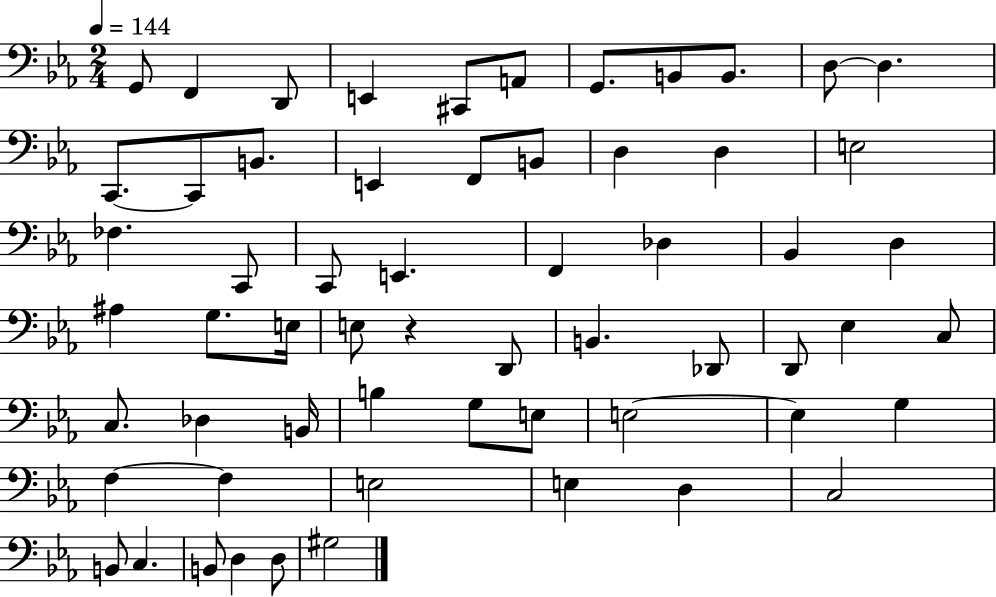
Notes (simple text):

G2/e F2/q D2/e E2/q C#2/e A2/e G2/e. B2/e B2/e. D3/e D3/q. C2/e. C2/e B2/e. E2/q F2/e B2/e D3/q D3/q E3/h Fb3/q. C2/e C2/e E2/q. F2/q Db3/q Bb2/q D3/q A#3/q G3/e. E3/s E3/e R/q D2/e B2/q. Db2/e D2/e Eb3/q C3/e C3/e. Db3/q B2/s B3/q G3/e E3/e E3/h E3/q G3/q F3/q F3/q E3/h E3/q D3/q C3/h B2/e C3/q. B2/e D3/q D3/e G#3/h